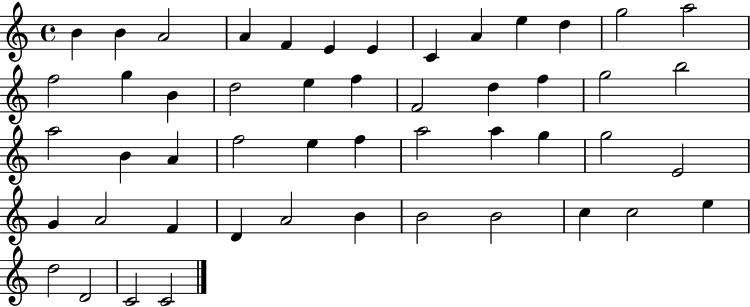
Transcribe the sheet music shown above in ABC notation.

X:1
T:
M:C
L:1/8
K:C
B2 B2 A4 | A2 F2 E2 E2 | C2 A2 e2 d2 | g4 a4 |
f4 g2 B2 | d4 e2 f2 | F4 d2 f2 | g4 b4 |
a4 B2 A2 | f4 e2 f2 | a4 a2 g2 | g4 E4 |
G2 A4 F2 | D2 A4 B2 | B4 B4 | c2 c4 e2 |
d4 D4 | C4 C4 |]